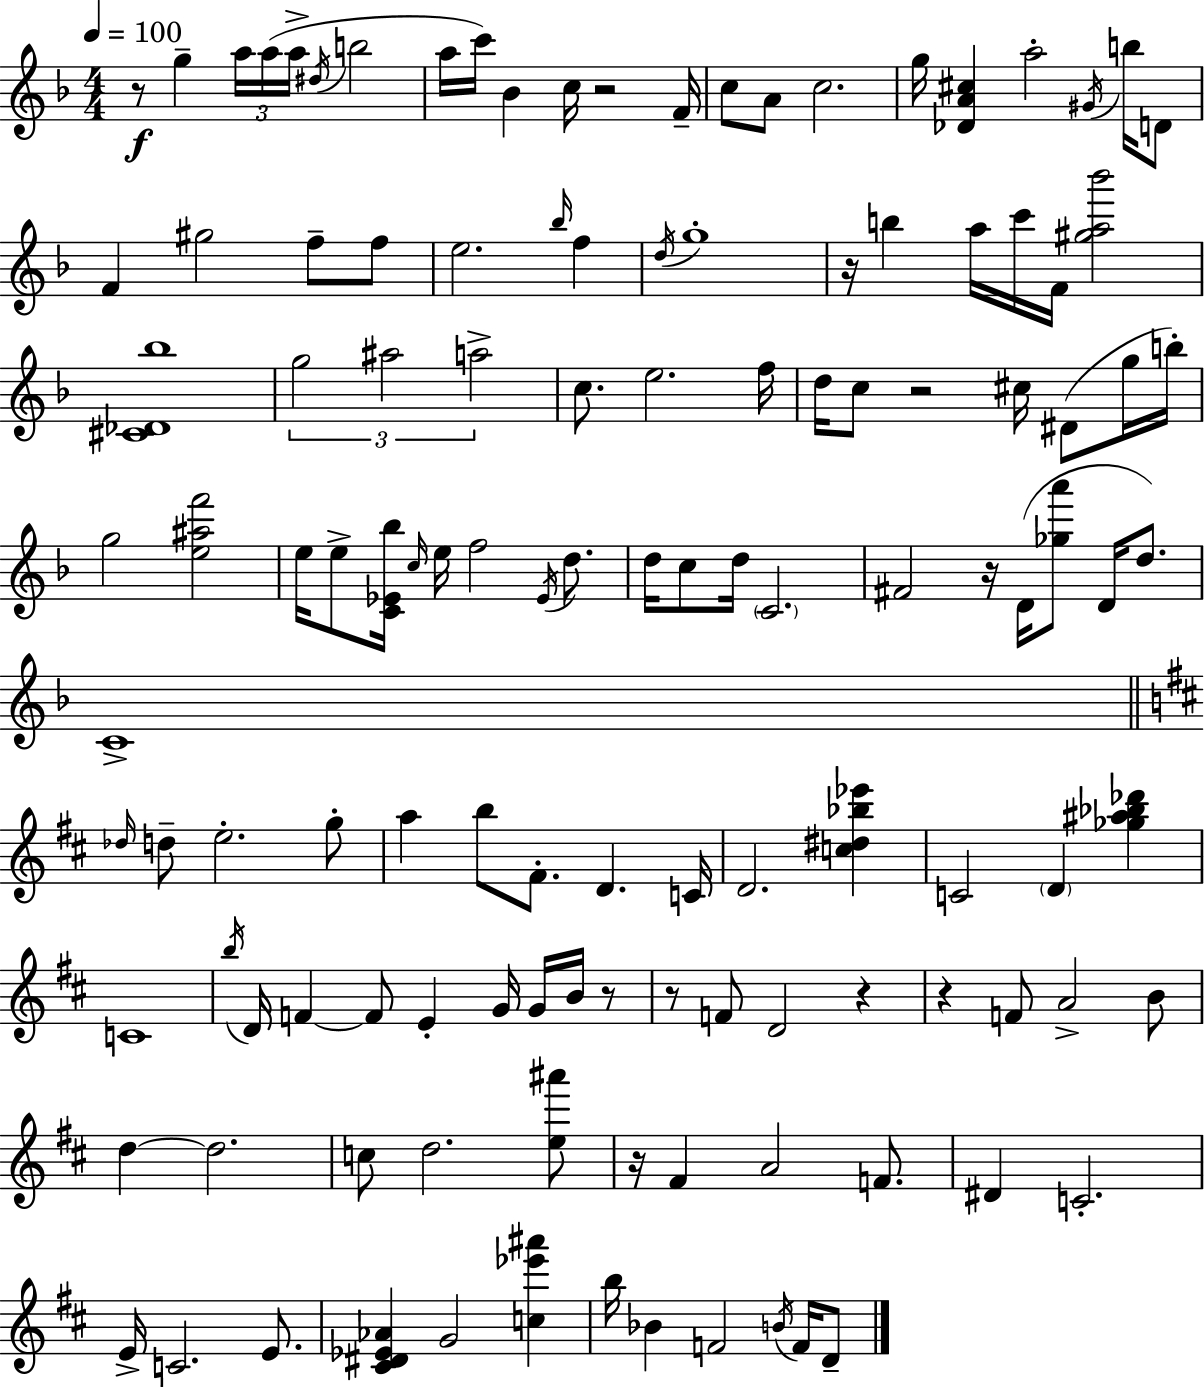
R/e G5/q 3(A5/s A5/s A5/s) {D#5/s} B5/h A5/s C6/s Bb4/q C5/s R/h F4/s C5/e A4/e C5/h. G5/s [Db4,A4,C#5]/q A5/h {G#4/s} B5/s D4/e F4/q G#5/h F5/e F5/e E5/h. {Bb5/s} F5/q {D5/s} G5/w R/s B5/q A5/s C6/s F4/s [G#5,A5,Bb6]/h [C#4,Db4,Bb5]/w 3(G5/h A#5/h A5/h) C5/e. E5/h. F5/s D5/s C5/e R/h C#5/s D#4/e G5/s B5/s G5/h [E5,A#5,F6]/h E5/s E5/e [C4,Eb4,Bb5]/s {C5/s} E5/s F5/h {Eb4/s} D5/e. D5/s C5/e D5/s C4/h. F#4/h R/s D4/s [Gb5,A6]/e D4/s D5/e. C4/w {Db5/s} D5/e E5/h. G5/e A5/q B5/e F#4/e. D4/q. C4/s D4/h. [C5,D#5,Bb5,Eb6]/q C4/h D4/q [Gb5,A#5,Bb5,Db6]/q C4/w {B5/s} D4/s F4/q F4/e E4/q G4/s G4/s B4/s R/e R/e F4/e D4/h R/q R/q F4/e A4/h B4/e D5/q D5/h. C5/e D5/h. [E5,A#6]/e R/s F#4/q A4/h F4/e. D#4/q C4/h. E4/s C4/h. E4/e. [C#4,D#4,Eb4,Ab4]/q G4/h [C5,Eb6,A#6]/q B5/s Bb4/q F4/h {B4/s} F4/s D4/e